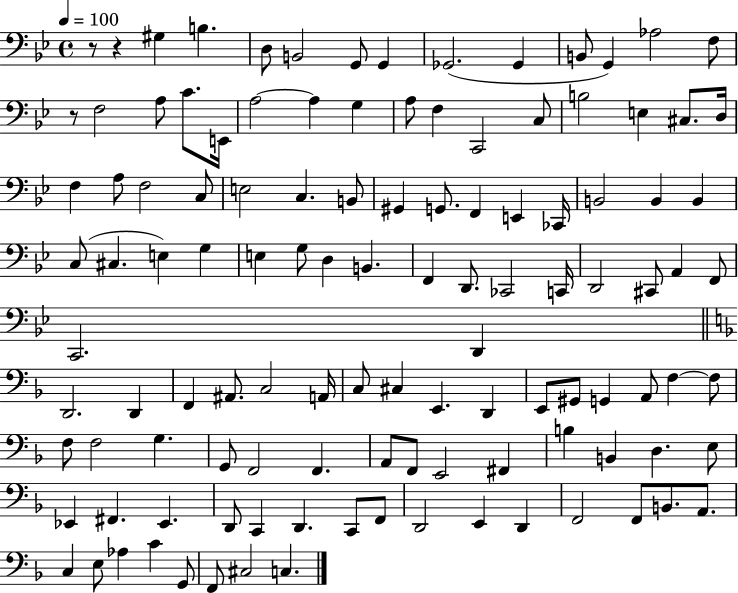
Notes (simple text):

R/e R/q G#3/q B3/q. D3/e B2/h G2/e G2/q Gb2/h. Gb2/q B2/e G2/q Ab3/h F3/e R/e F3/h A3/e C4/e. E2/s A3/h A3/q G3/q A3/e F3/q C2/h C3/e B3/h E3/q C#3/e. D3/s F3/q A3/e F3/h C3/e E3/h C3/q. B2/e G#2/q G2/e. F2/q E2/q Cb2/s B2/h B2/q B2/q C3/e C#3/q. E3/q G3/q E3/q G3/e D3/q B2/q. F2/q D2/e. Cb2/h C2/s D2/h C#2/e A2/q F2/e C2/h. D2/q D2/h. D2/q F2/q A#2/e. C3/h A2/s C3/e C#3/q E2/q. D2/q E2/e G#2/e G2/q A2/e F3/q F3/e F3/e F3/h G3/q. G2/e F2/h F2/q. A2/e F2/e E2/h F#2/q B3/q B2/q D3/q. E3/e Eb2/q F#2/q. Eb2/q. D2/e C2/q D2/q. C2/e F2/e D2/h E2/q D2/q F2/h F2/e B2/e. A2/e. C3/q E3/e Ab3/q C4/q G2/e F2/e C#3/h C3/q.